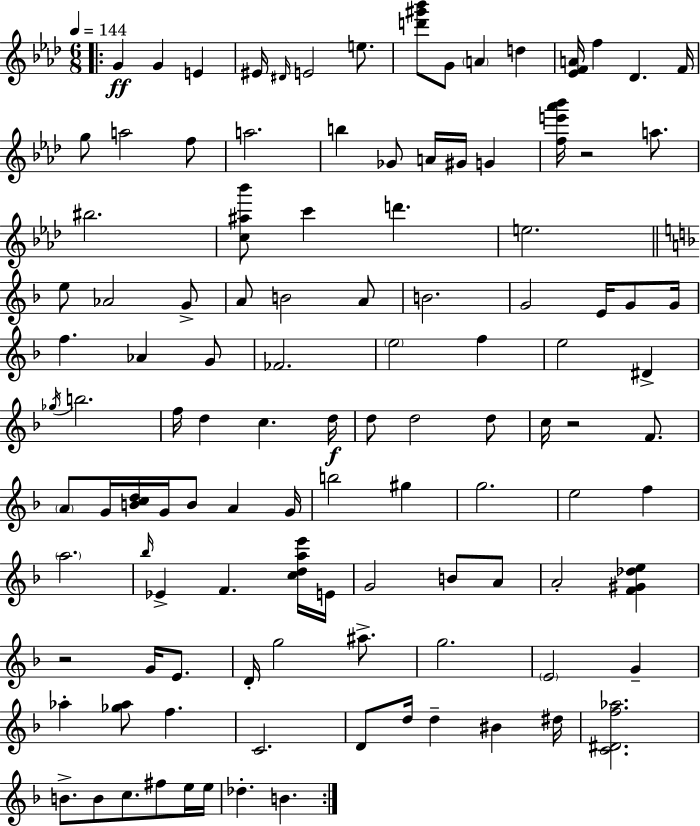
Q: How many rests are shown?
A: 3